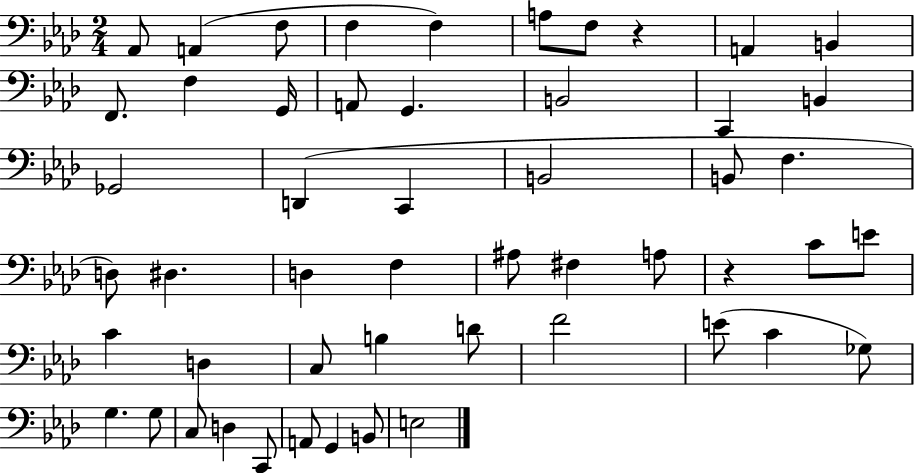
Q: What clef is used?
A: bass